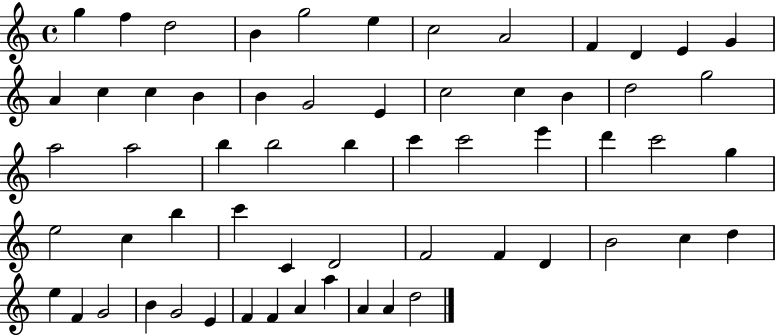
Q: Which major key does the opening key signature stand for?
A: C major